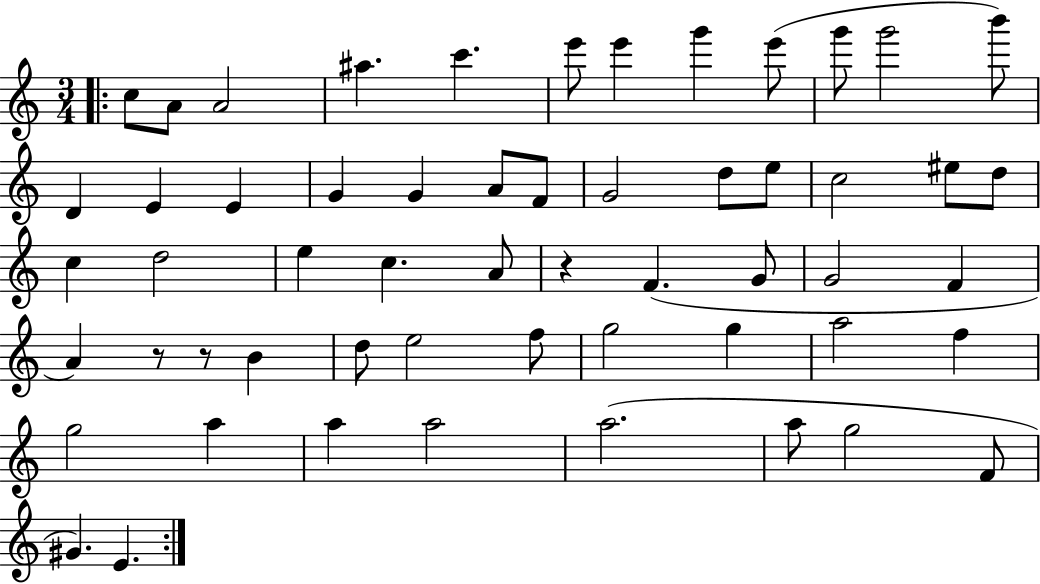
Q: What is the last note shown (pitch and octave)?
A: E4